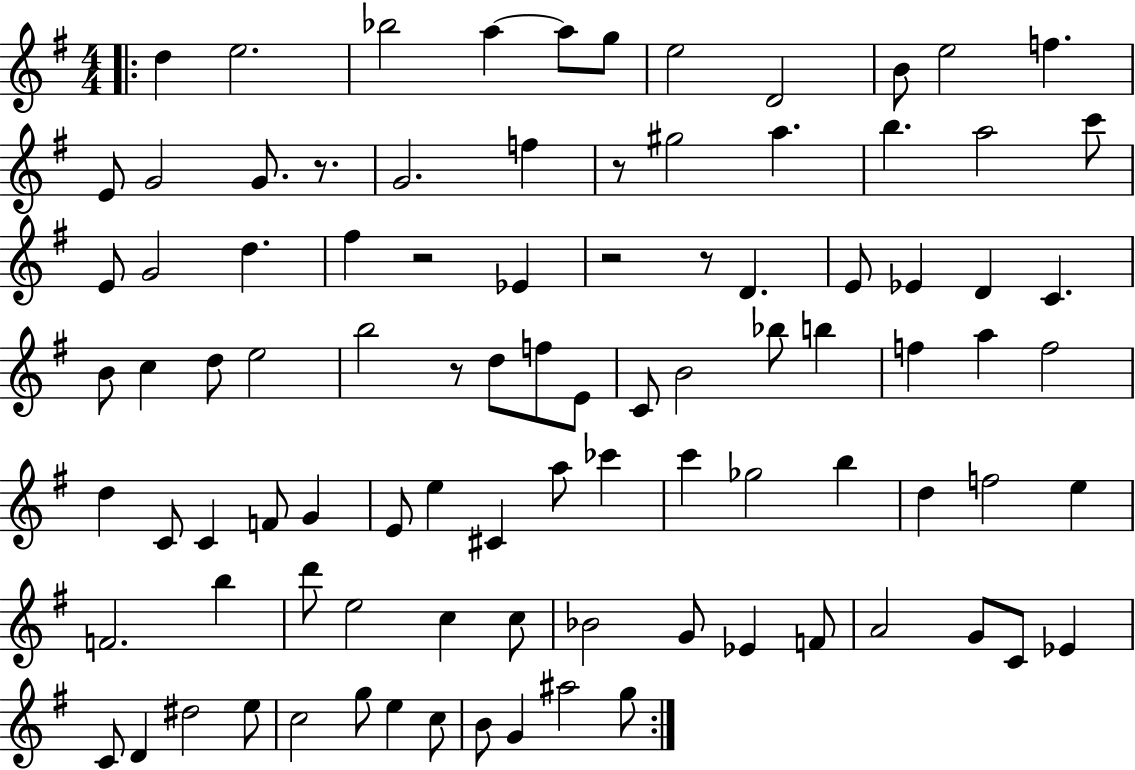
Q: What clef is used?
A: treble